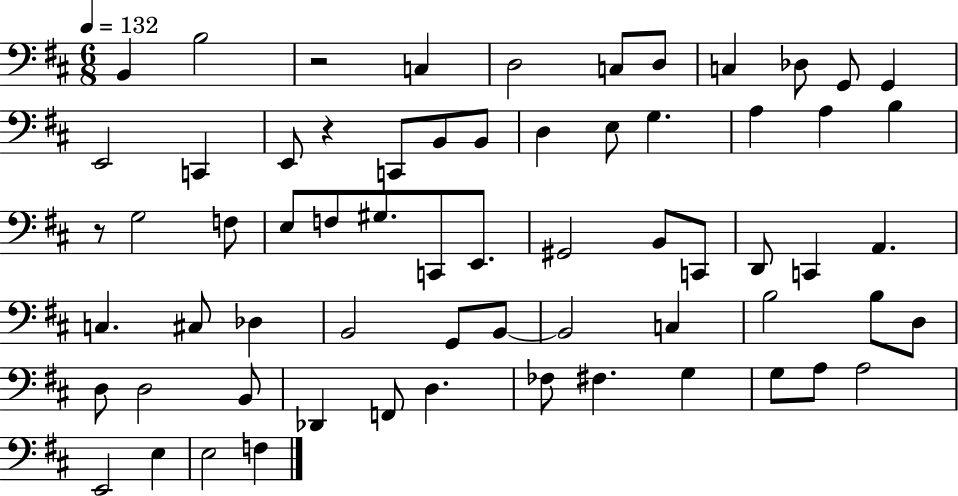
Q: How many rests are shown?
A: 3